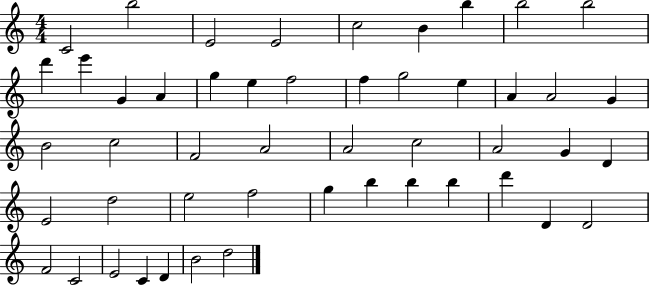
{
  \clef treble
  \numericTimeSignature
  \time 4/4
  \key c \major
  c'2 b''2 | e'2 e'2 | c''2 b'4 b''4 | b''2 b''2 | \break d'''4 e'''4 g'4 a'4 | g''4 e''4 f''2 | f''4 g''2 e''4 | a'4 a'2 g'4 | \break b'2 c''2 | f'2 a'2 | a'2 c''2 | a'2 g'4 d'4 | \break e'2 d''2 | e''2 f''2 | g''4 b''4 b''4 b''4 | d'''4 d'4 d'2 | \break f'2 c'2 | e'2 c'4 d'4 | b'2 d''2 | \bar "|."
}